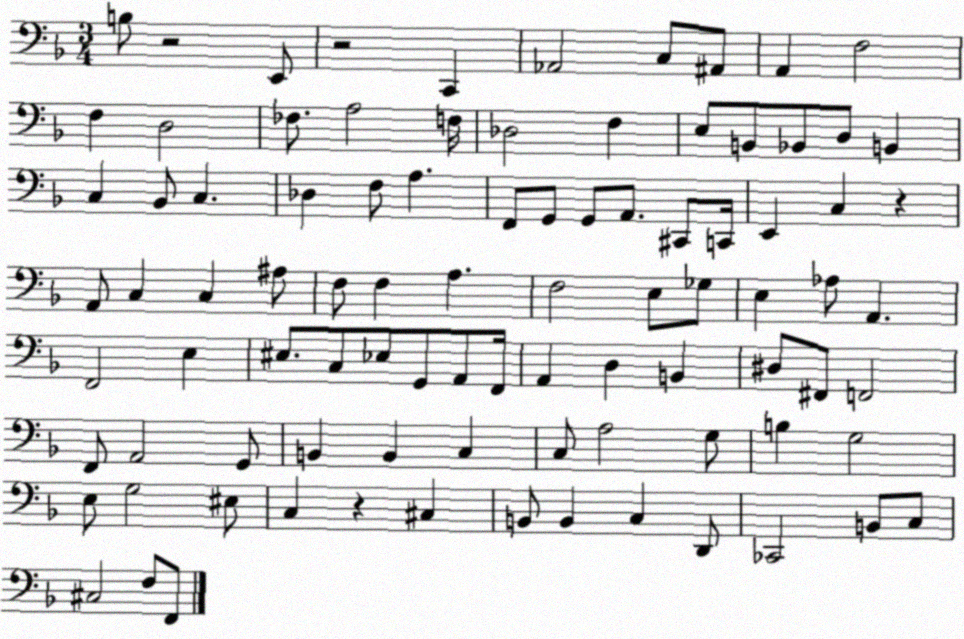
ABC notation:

X:1
T:
M:3/4
L:1/8
K:F clef=bass
=B, z4 E,, | z4 C,,2 | _A,,4 C, ^A,, | A,,2 F,4 |
F,2 D,4 | _F,3/2 A,4 =F,/2 | _D,4 F,2 | E, =B,, _B,, D, =B,,2 |
C,2 B,, C,3 | _D,2 F, A,3 | F,, G,, G,, A,,3/2 ^C,, =C,,/2 | E,,2 C,2 z2 |
A,, C,2 C,2 ^A, | F, F,2 A,3 | F,4 E, _G, | E,2 _A, =A,,3 |
F,,4 E,2 | ^E,3/2 C, _E, G,, A,, F,,/2 | A,,2 D,2 =B,,2 | ^D, ^F,, =F,,4 |
F,, A,,4 G,, | =B,,2 =B,,2 C,2 | C, A,4 G, | =B,2 G,4 |
E, G,4 ^E, | C,2 z2 ^C,2 | =B,, =B,,2 C,2 D,, | _C,,4 =B,, =C, |
^C,4 F, F,, |]